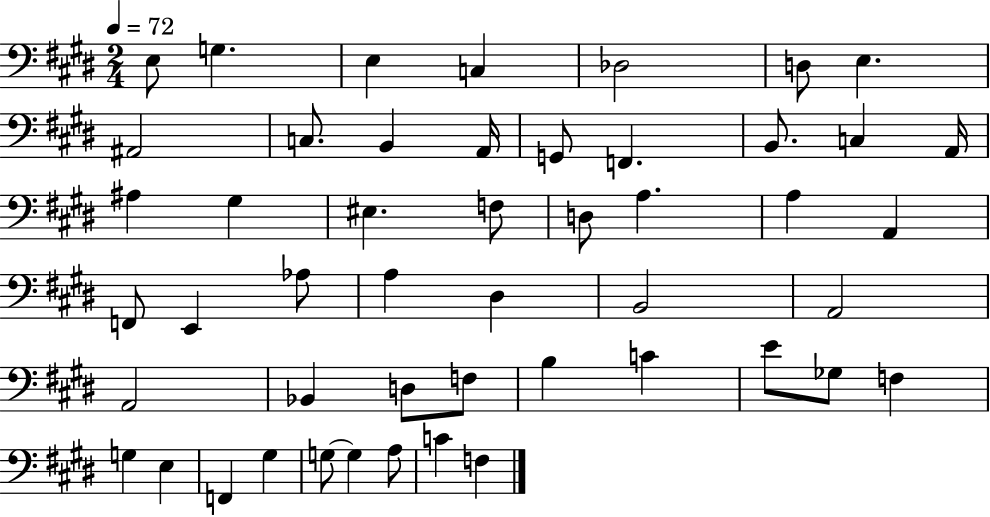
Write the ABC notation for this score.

X:1
T:
M:2/4
L:1/8
Q:1/4=72
K:E clef=bass
E, =G,3 | E,2 =C,2 | _D,4 | =D, E,3 |
^A,,4 | =C,3/2 B,,2 A,,/2 | =G,, =F,,3 | B,,3/2 =C,2 A,,/2 |
^A,2 G,2 | ^E,3 =F, | =D, A,3 | A,2 A,,2 |
=F,, E,,2 _A, | A,2 D,2 | B,,4 | A,,4 |
A,,4 | _B,,2 =D, =F, | B,2 =C2 | E _G, =F,2 |
=G,2 E,2 | =F,,2 G,2 | =G,- =G,2 A, | =C2 =F,2 |]